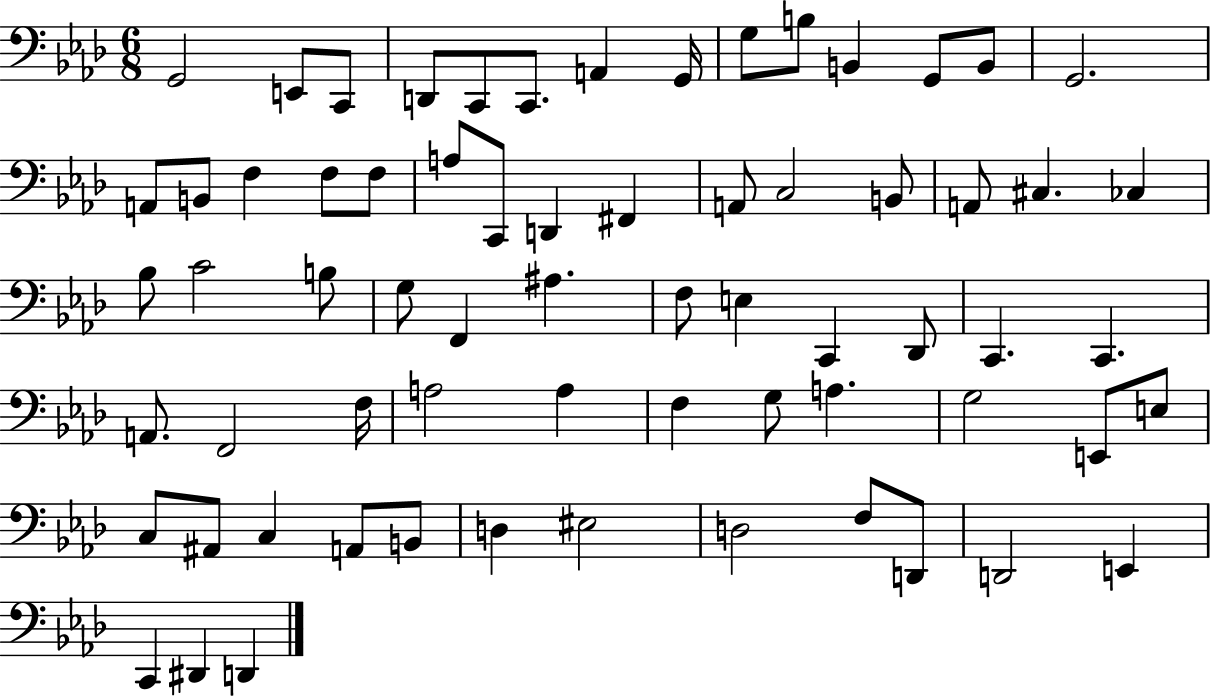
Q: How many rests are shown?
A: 0